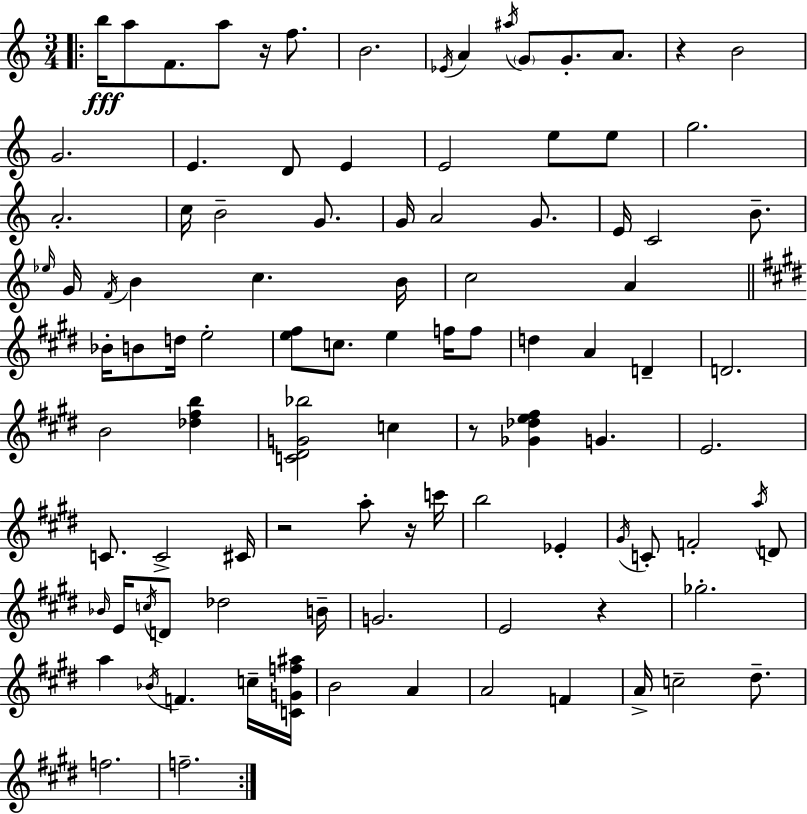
X:1
T:
M:3/4
L:1/8
K:C
|: !fff!b/2 a F3/2 a z/2 f3/2 | B6 | {/_E/2} A2 {/^a/2} G .G3/2 =A3/2 | z2 B4 |
G6 | E3 D E2 | E4 e e | g6 |
.A6 | c/2 !tenuto!B4 G3/2 | G/2 A4 G3/2 | E/2 C4 !tenuto!B3/2 |
{_e/2} G/2 {/F/2} B2 c3 B/2 | c4 A2 ||
K:E
._B/2 =B =d/2 .e4 | [ef] =c3/2 e2 =f/2 =f | =d2 A2 !tenuto!=D2 | =D6 |
B4 [_dfb]2 | [=CD=G_b]4 =c2 | z [_G_def]2 =G3 | E6 |
=C3/2 !accent!=C4 ^C/2 | z4 .a z/2 =c'/2 | b4 ._E2 | {/G/2} .=C .=F4 {/a/2} =D |
{_B/2} E/2 {/=c/2} =D _d4 !tenuto!=B/2 | =G6 | E4 z2 | ._g6 |
a2 {/_B/2} =F3 !tenuto!=c/2 [=C=G=f^a]/2 | B4 A2 | A4 =F2 | !accent!A/2 !tenuto!=c4 !tenuto!d3/2 |
=f6 | !tenuto!=f6 :|